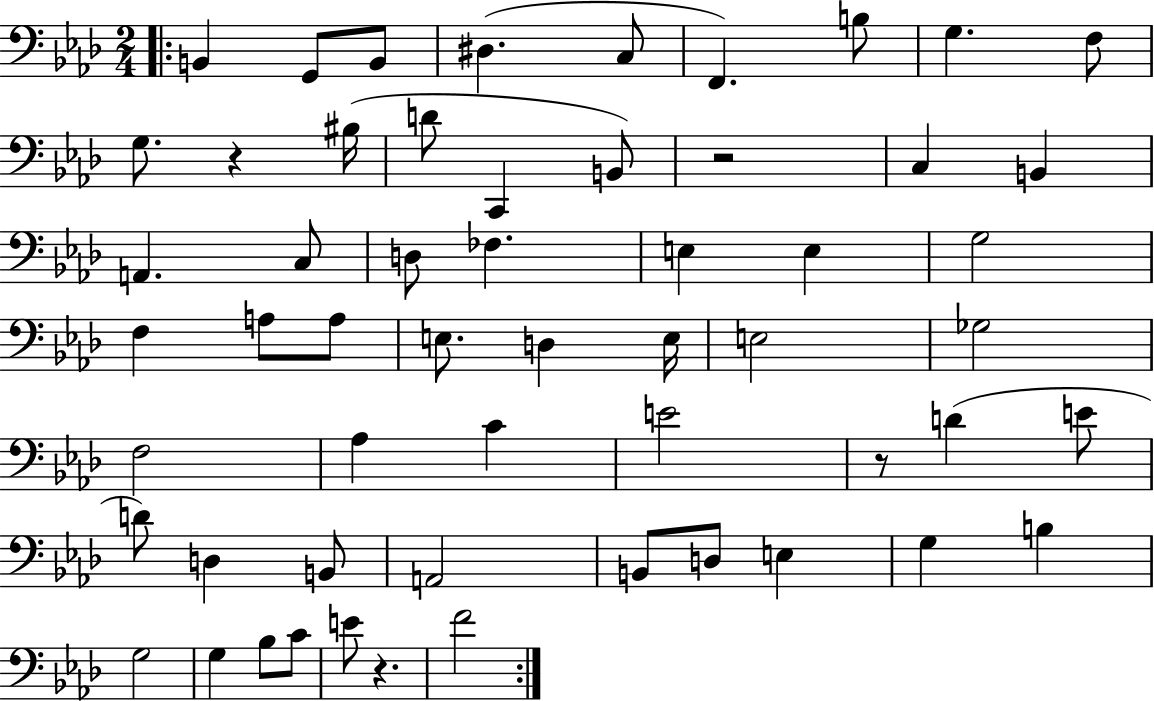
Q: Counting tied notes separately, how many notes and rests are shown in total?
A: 56